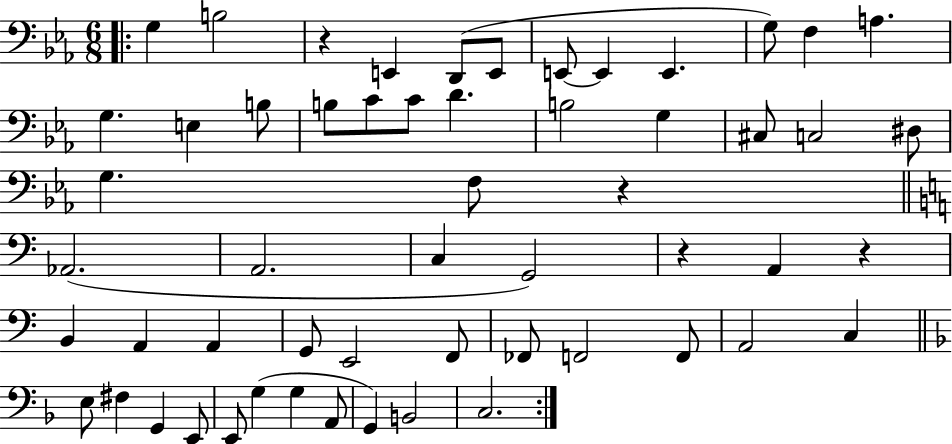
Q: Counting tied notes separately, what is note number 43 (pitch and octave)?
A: F#3